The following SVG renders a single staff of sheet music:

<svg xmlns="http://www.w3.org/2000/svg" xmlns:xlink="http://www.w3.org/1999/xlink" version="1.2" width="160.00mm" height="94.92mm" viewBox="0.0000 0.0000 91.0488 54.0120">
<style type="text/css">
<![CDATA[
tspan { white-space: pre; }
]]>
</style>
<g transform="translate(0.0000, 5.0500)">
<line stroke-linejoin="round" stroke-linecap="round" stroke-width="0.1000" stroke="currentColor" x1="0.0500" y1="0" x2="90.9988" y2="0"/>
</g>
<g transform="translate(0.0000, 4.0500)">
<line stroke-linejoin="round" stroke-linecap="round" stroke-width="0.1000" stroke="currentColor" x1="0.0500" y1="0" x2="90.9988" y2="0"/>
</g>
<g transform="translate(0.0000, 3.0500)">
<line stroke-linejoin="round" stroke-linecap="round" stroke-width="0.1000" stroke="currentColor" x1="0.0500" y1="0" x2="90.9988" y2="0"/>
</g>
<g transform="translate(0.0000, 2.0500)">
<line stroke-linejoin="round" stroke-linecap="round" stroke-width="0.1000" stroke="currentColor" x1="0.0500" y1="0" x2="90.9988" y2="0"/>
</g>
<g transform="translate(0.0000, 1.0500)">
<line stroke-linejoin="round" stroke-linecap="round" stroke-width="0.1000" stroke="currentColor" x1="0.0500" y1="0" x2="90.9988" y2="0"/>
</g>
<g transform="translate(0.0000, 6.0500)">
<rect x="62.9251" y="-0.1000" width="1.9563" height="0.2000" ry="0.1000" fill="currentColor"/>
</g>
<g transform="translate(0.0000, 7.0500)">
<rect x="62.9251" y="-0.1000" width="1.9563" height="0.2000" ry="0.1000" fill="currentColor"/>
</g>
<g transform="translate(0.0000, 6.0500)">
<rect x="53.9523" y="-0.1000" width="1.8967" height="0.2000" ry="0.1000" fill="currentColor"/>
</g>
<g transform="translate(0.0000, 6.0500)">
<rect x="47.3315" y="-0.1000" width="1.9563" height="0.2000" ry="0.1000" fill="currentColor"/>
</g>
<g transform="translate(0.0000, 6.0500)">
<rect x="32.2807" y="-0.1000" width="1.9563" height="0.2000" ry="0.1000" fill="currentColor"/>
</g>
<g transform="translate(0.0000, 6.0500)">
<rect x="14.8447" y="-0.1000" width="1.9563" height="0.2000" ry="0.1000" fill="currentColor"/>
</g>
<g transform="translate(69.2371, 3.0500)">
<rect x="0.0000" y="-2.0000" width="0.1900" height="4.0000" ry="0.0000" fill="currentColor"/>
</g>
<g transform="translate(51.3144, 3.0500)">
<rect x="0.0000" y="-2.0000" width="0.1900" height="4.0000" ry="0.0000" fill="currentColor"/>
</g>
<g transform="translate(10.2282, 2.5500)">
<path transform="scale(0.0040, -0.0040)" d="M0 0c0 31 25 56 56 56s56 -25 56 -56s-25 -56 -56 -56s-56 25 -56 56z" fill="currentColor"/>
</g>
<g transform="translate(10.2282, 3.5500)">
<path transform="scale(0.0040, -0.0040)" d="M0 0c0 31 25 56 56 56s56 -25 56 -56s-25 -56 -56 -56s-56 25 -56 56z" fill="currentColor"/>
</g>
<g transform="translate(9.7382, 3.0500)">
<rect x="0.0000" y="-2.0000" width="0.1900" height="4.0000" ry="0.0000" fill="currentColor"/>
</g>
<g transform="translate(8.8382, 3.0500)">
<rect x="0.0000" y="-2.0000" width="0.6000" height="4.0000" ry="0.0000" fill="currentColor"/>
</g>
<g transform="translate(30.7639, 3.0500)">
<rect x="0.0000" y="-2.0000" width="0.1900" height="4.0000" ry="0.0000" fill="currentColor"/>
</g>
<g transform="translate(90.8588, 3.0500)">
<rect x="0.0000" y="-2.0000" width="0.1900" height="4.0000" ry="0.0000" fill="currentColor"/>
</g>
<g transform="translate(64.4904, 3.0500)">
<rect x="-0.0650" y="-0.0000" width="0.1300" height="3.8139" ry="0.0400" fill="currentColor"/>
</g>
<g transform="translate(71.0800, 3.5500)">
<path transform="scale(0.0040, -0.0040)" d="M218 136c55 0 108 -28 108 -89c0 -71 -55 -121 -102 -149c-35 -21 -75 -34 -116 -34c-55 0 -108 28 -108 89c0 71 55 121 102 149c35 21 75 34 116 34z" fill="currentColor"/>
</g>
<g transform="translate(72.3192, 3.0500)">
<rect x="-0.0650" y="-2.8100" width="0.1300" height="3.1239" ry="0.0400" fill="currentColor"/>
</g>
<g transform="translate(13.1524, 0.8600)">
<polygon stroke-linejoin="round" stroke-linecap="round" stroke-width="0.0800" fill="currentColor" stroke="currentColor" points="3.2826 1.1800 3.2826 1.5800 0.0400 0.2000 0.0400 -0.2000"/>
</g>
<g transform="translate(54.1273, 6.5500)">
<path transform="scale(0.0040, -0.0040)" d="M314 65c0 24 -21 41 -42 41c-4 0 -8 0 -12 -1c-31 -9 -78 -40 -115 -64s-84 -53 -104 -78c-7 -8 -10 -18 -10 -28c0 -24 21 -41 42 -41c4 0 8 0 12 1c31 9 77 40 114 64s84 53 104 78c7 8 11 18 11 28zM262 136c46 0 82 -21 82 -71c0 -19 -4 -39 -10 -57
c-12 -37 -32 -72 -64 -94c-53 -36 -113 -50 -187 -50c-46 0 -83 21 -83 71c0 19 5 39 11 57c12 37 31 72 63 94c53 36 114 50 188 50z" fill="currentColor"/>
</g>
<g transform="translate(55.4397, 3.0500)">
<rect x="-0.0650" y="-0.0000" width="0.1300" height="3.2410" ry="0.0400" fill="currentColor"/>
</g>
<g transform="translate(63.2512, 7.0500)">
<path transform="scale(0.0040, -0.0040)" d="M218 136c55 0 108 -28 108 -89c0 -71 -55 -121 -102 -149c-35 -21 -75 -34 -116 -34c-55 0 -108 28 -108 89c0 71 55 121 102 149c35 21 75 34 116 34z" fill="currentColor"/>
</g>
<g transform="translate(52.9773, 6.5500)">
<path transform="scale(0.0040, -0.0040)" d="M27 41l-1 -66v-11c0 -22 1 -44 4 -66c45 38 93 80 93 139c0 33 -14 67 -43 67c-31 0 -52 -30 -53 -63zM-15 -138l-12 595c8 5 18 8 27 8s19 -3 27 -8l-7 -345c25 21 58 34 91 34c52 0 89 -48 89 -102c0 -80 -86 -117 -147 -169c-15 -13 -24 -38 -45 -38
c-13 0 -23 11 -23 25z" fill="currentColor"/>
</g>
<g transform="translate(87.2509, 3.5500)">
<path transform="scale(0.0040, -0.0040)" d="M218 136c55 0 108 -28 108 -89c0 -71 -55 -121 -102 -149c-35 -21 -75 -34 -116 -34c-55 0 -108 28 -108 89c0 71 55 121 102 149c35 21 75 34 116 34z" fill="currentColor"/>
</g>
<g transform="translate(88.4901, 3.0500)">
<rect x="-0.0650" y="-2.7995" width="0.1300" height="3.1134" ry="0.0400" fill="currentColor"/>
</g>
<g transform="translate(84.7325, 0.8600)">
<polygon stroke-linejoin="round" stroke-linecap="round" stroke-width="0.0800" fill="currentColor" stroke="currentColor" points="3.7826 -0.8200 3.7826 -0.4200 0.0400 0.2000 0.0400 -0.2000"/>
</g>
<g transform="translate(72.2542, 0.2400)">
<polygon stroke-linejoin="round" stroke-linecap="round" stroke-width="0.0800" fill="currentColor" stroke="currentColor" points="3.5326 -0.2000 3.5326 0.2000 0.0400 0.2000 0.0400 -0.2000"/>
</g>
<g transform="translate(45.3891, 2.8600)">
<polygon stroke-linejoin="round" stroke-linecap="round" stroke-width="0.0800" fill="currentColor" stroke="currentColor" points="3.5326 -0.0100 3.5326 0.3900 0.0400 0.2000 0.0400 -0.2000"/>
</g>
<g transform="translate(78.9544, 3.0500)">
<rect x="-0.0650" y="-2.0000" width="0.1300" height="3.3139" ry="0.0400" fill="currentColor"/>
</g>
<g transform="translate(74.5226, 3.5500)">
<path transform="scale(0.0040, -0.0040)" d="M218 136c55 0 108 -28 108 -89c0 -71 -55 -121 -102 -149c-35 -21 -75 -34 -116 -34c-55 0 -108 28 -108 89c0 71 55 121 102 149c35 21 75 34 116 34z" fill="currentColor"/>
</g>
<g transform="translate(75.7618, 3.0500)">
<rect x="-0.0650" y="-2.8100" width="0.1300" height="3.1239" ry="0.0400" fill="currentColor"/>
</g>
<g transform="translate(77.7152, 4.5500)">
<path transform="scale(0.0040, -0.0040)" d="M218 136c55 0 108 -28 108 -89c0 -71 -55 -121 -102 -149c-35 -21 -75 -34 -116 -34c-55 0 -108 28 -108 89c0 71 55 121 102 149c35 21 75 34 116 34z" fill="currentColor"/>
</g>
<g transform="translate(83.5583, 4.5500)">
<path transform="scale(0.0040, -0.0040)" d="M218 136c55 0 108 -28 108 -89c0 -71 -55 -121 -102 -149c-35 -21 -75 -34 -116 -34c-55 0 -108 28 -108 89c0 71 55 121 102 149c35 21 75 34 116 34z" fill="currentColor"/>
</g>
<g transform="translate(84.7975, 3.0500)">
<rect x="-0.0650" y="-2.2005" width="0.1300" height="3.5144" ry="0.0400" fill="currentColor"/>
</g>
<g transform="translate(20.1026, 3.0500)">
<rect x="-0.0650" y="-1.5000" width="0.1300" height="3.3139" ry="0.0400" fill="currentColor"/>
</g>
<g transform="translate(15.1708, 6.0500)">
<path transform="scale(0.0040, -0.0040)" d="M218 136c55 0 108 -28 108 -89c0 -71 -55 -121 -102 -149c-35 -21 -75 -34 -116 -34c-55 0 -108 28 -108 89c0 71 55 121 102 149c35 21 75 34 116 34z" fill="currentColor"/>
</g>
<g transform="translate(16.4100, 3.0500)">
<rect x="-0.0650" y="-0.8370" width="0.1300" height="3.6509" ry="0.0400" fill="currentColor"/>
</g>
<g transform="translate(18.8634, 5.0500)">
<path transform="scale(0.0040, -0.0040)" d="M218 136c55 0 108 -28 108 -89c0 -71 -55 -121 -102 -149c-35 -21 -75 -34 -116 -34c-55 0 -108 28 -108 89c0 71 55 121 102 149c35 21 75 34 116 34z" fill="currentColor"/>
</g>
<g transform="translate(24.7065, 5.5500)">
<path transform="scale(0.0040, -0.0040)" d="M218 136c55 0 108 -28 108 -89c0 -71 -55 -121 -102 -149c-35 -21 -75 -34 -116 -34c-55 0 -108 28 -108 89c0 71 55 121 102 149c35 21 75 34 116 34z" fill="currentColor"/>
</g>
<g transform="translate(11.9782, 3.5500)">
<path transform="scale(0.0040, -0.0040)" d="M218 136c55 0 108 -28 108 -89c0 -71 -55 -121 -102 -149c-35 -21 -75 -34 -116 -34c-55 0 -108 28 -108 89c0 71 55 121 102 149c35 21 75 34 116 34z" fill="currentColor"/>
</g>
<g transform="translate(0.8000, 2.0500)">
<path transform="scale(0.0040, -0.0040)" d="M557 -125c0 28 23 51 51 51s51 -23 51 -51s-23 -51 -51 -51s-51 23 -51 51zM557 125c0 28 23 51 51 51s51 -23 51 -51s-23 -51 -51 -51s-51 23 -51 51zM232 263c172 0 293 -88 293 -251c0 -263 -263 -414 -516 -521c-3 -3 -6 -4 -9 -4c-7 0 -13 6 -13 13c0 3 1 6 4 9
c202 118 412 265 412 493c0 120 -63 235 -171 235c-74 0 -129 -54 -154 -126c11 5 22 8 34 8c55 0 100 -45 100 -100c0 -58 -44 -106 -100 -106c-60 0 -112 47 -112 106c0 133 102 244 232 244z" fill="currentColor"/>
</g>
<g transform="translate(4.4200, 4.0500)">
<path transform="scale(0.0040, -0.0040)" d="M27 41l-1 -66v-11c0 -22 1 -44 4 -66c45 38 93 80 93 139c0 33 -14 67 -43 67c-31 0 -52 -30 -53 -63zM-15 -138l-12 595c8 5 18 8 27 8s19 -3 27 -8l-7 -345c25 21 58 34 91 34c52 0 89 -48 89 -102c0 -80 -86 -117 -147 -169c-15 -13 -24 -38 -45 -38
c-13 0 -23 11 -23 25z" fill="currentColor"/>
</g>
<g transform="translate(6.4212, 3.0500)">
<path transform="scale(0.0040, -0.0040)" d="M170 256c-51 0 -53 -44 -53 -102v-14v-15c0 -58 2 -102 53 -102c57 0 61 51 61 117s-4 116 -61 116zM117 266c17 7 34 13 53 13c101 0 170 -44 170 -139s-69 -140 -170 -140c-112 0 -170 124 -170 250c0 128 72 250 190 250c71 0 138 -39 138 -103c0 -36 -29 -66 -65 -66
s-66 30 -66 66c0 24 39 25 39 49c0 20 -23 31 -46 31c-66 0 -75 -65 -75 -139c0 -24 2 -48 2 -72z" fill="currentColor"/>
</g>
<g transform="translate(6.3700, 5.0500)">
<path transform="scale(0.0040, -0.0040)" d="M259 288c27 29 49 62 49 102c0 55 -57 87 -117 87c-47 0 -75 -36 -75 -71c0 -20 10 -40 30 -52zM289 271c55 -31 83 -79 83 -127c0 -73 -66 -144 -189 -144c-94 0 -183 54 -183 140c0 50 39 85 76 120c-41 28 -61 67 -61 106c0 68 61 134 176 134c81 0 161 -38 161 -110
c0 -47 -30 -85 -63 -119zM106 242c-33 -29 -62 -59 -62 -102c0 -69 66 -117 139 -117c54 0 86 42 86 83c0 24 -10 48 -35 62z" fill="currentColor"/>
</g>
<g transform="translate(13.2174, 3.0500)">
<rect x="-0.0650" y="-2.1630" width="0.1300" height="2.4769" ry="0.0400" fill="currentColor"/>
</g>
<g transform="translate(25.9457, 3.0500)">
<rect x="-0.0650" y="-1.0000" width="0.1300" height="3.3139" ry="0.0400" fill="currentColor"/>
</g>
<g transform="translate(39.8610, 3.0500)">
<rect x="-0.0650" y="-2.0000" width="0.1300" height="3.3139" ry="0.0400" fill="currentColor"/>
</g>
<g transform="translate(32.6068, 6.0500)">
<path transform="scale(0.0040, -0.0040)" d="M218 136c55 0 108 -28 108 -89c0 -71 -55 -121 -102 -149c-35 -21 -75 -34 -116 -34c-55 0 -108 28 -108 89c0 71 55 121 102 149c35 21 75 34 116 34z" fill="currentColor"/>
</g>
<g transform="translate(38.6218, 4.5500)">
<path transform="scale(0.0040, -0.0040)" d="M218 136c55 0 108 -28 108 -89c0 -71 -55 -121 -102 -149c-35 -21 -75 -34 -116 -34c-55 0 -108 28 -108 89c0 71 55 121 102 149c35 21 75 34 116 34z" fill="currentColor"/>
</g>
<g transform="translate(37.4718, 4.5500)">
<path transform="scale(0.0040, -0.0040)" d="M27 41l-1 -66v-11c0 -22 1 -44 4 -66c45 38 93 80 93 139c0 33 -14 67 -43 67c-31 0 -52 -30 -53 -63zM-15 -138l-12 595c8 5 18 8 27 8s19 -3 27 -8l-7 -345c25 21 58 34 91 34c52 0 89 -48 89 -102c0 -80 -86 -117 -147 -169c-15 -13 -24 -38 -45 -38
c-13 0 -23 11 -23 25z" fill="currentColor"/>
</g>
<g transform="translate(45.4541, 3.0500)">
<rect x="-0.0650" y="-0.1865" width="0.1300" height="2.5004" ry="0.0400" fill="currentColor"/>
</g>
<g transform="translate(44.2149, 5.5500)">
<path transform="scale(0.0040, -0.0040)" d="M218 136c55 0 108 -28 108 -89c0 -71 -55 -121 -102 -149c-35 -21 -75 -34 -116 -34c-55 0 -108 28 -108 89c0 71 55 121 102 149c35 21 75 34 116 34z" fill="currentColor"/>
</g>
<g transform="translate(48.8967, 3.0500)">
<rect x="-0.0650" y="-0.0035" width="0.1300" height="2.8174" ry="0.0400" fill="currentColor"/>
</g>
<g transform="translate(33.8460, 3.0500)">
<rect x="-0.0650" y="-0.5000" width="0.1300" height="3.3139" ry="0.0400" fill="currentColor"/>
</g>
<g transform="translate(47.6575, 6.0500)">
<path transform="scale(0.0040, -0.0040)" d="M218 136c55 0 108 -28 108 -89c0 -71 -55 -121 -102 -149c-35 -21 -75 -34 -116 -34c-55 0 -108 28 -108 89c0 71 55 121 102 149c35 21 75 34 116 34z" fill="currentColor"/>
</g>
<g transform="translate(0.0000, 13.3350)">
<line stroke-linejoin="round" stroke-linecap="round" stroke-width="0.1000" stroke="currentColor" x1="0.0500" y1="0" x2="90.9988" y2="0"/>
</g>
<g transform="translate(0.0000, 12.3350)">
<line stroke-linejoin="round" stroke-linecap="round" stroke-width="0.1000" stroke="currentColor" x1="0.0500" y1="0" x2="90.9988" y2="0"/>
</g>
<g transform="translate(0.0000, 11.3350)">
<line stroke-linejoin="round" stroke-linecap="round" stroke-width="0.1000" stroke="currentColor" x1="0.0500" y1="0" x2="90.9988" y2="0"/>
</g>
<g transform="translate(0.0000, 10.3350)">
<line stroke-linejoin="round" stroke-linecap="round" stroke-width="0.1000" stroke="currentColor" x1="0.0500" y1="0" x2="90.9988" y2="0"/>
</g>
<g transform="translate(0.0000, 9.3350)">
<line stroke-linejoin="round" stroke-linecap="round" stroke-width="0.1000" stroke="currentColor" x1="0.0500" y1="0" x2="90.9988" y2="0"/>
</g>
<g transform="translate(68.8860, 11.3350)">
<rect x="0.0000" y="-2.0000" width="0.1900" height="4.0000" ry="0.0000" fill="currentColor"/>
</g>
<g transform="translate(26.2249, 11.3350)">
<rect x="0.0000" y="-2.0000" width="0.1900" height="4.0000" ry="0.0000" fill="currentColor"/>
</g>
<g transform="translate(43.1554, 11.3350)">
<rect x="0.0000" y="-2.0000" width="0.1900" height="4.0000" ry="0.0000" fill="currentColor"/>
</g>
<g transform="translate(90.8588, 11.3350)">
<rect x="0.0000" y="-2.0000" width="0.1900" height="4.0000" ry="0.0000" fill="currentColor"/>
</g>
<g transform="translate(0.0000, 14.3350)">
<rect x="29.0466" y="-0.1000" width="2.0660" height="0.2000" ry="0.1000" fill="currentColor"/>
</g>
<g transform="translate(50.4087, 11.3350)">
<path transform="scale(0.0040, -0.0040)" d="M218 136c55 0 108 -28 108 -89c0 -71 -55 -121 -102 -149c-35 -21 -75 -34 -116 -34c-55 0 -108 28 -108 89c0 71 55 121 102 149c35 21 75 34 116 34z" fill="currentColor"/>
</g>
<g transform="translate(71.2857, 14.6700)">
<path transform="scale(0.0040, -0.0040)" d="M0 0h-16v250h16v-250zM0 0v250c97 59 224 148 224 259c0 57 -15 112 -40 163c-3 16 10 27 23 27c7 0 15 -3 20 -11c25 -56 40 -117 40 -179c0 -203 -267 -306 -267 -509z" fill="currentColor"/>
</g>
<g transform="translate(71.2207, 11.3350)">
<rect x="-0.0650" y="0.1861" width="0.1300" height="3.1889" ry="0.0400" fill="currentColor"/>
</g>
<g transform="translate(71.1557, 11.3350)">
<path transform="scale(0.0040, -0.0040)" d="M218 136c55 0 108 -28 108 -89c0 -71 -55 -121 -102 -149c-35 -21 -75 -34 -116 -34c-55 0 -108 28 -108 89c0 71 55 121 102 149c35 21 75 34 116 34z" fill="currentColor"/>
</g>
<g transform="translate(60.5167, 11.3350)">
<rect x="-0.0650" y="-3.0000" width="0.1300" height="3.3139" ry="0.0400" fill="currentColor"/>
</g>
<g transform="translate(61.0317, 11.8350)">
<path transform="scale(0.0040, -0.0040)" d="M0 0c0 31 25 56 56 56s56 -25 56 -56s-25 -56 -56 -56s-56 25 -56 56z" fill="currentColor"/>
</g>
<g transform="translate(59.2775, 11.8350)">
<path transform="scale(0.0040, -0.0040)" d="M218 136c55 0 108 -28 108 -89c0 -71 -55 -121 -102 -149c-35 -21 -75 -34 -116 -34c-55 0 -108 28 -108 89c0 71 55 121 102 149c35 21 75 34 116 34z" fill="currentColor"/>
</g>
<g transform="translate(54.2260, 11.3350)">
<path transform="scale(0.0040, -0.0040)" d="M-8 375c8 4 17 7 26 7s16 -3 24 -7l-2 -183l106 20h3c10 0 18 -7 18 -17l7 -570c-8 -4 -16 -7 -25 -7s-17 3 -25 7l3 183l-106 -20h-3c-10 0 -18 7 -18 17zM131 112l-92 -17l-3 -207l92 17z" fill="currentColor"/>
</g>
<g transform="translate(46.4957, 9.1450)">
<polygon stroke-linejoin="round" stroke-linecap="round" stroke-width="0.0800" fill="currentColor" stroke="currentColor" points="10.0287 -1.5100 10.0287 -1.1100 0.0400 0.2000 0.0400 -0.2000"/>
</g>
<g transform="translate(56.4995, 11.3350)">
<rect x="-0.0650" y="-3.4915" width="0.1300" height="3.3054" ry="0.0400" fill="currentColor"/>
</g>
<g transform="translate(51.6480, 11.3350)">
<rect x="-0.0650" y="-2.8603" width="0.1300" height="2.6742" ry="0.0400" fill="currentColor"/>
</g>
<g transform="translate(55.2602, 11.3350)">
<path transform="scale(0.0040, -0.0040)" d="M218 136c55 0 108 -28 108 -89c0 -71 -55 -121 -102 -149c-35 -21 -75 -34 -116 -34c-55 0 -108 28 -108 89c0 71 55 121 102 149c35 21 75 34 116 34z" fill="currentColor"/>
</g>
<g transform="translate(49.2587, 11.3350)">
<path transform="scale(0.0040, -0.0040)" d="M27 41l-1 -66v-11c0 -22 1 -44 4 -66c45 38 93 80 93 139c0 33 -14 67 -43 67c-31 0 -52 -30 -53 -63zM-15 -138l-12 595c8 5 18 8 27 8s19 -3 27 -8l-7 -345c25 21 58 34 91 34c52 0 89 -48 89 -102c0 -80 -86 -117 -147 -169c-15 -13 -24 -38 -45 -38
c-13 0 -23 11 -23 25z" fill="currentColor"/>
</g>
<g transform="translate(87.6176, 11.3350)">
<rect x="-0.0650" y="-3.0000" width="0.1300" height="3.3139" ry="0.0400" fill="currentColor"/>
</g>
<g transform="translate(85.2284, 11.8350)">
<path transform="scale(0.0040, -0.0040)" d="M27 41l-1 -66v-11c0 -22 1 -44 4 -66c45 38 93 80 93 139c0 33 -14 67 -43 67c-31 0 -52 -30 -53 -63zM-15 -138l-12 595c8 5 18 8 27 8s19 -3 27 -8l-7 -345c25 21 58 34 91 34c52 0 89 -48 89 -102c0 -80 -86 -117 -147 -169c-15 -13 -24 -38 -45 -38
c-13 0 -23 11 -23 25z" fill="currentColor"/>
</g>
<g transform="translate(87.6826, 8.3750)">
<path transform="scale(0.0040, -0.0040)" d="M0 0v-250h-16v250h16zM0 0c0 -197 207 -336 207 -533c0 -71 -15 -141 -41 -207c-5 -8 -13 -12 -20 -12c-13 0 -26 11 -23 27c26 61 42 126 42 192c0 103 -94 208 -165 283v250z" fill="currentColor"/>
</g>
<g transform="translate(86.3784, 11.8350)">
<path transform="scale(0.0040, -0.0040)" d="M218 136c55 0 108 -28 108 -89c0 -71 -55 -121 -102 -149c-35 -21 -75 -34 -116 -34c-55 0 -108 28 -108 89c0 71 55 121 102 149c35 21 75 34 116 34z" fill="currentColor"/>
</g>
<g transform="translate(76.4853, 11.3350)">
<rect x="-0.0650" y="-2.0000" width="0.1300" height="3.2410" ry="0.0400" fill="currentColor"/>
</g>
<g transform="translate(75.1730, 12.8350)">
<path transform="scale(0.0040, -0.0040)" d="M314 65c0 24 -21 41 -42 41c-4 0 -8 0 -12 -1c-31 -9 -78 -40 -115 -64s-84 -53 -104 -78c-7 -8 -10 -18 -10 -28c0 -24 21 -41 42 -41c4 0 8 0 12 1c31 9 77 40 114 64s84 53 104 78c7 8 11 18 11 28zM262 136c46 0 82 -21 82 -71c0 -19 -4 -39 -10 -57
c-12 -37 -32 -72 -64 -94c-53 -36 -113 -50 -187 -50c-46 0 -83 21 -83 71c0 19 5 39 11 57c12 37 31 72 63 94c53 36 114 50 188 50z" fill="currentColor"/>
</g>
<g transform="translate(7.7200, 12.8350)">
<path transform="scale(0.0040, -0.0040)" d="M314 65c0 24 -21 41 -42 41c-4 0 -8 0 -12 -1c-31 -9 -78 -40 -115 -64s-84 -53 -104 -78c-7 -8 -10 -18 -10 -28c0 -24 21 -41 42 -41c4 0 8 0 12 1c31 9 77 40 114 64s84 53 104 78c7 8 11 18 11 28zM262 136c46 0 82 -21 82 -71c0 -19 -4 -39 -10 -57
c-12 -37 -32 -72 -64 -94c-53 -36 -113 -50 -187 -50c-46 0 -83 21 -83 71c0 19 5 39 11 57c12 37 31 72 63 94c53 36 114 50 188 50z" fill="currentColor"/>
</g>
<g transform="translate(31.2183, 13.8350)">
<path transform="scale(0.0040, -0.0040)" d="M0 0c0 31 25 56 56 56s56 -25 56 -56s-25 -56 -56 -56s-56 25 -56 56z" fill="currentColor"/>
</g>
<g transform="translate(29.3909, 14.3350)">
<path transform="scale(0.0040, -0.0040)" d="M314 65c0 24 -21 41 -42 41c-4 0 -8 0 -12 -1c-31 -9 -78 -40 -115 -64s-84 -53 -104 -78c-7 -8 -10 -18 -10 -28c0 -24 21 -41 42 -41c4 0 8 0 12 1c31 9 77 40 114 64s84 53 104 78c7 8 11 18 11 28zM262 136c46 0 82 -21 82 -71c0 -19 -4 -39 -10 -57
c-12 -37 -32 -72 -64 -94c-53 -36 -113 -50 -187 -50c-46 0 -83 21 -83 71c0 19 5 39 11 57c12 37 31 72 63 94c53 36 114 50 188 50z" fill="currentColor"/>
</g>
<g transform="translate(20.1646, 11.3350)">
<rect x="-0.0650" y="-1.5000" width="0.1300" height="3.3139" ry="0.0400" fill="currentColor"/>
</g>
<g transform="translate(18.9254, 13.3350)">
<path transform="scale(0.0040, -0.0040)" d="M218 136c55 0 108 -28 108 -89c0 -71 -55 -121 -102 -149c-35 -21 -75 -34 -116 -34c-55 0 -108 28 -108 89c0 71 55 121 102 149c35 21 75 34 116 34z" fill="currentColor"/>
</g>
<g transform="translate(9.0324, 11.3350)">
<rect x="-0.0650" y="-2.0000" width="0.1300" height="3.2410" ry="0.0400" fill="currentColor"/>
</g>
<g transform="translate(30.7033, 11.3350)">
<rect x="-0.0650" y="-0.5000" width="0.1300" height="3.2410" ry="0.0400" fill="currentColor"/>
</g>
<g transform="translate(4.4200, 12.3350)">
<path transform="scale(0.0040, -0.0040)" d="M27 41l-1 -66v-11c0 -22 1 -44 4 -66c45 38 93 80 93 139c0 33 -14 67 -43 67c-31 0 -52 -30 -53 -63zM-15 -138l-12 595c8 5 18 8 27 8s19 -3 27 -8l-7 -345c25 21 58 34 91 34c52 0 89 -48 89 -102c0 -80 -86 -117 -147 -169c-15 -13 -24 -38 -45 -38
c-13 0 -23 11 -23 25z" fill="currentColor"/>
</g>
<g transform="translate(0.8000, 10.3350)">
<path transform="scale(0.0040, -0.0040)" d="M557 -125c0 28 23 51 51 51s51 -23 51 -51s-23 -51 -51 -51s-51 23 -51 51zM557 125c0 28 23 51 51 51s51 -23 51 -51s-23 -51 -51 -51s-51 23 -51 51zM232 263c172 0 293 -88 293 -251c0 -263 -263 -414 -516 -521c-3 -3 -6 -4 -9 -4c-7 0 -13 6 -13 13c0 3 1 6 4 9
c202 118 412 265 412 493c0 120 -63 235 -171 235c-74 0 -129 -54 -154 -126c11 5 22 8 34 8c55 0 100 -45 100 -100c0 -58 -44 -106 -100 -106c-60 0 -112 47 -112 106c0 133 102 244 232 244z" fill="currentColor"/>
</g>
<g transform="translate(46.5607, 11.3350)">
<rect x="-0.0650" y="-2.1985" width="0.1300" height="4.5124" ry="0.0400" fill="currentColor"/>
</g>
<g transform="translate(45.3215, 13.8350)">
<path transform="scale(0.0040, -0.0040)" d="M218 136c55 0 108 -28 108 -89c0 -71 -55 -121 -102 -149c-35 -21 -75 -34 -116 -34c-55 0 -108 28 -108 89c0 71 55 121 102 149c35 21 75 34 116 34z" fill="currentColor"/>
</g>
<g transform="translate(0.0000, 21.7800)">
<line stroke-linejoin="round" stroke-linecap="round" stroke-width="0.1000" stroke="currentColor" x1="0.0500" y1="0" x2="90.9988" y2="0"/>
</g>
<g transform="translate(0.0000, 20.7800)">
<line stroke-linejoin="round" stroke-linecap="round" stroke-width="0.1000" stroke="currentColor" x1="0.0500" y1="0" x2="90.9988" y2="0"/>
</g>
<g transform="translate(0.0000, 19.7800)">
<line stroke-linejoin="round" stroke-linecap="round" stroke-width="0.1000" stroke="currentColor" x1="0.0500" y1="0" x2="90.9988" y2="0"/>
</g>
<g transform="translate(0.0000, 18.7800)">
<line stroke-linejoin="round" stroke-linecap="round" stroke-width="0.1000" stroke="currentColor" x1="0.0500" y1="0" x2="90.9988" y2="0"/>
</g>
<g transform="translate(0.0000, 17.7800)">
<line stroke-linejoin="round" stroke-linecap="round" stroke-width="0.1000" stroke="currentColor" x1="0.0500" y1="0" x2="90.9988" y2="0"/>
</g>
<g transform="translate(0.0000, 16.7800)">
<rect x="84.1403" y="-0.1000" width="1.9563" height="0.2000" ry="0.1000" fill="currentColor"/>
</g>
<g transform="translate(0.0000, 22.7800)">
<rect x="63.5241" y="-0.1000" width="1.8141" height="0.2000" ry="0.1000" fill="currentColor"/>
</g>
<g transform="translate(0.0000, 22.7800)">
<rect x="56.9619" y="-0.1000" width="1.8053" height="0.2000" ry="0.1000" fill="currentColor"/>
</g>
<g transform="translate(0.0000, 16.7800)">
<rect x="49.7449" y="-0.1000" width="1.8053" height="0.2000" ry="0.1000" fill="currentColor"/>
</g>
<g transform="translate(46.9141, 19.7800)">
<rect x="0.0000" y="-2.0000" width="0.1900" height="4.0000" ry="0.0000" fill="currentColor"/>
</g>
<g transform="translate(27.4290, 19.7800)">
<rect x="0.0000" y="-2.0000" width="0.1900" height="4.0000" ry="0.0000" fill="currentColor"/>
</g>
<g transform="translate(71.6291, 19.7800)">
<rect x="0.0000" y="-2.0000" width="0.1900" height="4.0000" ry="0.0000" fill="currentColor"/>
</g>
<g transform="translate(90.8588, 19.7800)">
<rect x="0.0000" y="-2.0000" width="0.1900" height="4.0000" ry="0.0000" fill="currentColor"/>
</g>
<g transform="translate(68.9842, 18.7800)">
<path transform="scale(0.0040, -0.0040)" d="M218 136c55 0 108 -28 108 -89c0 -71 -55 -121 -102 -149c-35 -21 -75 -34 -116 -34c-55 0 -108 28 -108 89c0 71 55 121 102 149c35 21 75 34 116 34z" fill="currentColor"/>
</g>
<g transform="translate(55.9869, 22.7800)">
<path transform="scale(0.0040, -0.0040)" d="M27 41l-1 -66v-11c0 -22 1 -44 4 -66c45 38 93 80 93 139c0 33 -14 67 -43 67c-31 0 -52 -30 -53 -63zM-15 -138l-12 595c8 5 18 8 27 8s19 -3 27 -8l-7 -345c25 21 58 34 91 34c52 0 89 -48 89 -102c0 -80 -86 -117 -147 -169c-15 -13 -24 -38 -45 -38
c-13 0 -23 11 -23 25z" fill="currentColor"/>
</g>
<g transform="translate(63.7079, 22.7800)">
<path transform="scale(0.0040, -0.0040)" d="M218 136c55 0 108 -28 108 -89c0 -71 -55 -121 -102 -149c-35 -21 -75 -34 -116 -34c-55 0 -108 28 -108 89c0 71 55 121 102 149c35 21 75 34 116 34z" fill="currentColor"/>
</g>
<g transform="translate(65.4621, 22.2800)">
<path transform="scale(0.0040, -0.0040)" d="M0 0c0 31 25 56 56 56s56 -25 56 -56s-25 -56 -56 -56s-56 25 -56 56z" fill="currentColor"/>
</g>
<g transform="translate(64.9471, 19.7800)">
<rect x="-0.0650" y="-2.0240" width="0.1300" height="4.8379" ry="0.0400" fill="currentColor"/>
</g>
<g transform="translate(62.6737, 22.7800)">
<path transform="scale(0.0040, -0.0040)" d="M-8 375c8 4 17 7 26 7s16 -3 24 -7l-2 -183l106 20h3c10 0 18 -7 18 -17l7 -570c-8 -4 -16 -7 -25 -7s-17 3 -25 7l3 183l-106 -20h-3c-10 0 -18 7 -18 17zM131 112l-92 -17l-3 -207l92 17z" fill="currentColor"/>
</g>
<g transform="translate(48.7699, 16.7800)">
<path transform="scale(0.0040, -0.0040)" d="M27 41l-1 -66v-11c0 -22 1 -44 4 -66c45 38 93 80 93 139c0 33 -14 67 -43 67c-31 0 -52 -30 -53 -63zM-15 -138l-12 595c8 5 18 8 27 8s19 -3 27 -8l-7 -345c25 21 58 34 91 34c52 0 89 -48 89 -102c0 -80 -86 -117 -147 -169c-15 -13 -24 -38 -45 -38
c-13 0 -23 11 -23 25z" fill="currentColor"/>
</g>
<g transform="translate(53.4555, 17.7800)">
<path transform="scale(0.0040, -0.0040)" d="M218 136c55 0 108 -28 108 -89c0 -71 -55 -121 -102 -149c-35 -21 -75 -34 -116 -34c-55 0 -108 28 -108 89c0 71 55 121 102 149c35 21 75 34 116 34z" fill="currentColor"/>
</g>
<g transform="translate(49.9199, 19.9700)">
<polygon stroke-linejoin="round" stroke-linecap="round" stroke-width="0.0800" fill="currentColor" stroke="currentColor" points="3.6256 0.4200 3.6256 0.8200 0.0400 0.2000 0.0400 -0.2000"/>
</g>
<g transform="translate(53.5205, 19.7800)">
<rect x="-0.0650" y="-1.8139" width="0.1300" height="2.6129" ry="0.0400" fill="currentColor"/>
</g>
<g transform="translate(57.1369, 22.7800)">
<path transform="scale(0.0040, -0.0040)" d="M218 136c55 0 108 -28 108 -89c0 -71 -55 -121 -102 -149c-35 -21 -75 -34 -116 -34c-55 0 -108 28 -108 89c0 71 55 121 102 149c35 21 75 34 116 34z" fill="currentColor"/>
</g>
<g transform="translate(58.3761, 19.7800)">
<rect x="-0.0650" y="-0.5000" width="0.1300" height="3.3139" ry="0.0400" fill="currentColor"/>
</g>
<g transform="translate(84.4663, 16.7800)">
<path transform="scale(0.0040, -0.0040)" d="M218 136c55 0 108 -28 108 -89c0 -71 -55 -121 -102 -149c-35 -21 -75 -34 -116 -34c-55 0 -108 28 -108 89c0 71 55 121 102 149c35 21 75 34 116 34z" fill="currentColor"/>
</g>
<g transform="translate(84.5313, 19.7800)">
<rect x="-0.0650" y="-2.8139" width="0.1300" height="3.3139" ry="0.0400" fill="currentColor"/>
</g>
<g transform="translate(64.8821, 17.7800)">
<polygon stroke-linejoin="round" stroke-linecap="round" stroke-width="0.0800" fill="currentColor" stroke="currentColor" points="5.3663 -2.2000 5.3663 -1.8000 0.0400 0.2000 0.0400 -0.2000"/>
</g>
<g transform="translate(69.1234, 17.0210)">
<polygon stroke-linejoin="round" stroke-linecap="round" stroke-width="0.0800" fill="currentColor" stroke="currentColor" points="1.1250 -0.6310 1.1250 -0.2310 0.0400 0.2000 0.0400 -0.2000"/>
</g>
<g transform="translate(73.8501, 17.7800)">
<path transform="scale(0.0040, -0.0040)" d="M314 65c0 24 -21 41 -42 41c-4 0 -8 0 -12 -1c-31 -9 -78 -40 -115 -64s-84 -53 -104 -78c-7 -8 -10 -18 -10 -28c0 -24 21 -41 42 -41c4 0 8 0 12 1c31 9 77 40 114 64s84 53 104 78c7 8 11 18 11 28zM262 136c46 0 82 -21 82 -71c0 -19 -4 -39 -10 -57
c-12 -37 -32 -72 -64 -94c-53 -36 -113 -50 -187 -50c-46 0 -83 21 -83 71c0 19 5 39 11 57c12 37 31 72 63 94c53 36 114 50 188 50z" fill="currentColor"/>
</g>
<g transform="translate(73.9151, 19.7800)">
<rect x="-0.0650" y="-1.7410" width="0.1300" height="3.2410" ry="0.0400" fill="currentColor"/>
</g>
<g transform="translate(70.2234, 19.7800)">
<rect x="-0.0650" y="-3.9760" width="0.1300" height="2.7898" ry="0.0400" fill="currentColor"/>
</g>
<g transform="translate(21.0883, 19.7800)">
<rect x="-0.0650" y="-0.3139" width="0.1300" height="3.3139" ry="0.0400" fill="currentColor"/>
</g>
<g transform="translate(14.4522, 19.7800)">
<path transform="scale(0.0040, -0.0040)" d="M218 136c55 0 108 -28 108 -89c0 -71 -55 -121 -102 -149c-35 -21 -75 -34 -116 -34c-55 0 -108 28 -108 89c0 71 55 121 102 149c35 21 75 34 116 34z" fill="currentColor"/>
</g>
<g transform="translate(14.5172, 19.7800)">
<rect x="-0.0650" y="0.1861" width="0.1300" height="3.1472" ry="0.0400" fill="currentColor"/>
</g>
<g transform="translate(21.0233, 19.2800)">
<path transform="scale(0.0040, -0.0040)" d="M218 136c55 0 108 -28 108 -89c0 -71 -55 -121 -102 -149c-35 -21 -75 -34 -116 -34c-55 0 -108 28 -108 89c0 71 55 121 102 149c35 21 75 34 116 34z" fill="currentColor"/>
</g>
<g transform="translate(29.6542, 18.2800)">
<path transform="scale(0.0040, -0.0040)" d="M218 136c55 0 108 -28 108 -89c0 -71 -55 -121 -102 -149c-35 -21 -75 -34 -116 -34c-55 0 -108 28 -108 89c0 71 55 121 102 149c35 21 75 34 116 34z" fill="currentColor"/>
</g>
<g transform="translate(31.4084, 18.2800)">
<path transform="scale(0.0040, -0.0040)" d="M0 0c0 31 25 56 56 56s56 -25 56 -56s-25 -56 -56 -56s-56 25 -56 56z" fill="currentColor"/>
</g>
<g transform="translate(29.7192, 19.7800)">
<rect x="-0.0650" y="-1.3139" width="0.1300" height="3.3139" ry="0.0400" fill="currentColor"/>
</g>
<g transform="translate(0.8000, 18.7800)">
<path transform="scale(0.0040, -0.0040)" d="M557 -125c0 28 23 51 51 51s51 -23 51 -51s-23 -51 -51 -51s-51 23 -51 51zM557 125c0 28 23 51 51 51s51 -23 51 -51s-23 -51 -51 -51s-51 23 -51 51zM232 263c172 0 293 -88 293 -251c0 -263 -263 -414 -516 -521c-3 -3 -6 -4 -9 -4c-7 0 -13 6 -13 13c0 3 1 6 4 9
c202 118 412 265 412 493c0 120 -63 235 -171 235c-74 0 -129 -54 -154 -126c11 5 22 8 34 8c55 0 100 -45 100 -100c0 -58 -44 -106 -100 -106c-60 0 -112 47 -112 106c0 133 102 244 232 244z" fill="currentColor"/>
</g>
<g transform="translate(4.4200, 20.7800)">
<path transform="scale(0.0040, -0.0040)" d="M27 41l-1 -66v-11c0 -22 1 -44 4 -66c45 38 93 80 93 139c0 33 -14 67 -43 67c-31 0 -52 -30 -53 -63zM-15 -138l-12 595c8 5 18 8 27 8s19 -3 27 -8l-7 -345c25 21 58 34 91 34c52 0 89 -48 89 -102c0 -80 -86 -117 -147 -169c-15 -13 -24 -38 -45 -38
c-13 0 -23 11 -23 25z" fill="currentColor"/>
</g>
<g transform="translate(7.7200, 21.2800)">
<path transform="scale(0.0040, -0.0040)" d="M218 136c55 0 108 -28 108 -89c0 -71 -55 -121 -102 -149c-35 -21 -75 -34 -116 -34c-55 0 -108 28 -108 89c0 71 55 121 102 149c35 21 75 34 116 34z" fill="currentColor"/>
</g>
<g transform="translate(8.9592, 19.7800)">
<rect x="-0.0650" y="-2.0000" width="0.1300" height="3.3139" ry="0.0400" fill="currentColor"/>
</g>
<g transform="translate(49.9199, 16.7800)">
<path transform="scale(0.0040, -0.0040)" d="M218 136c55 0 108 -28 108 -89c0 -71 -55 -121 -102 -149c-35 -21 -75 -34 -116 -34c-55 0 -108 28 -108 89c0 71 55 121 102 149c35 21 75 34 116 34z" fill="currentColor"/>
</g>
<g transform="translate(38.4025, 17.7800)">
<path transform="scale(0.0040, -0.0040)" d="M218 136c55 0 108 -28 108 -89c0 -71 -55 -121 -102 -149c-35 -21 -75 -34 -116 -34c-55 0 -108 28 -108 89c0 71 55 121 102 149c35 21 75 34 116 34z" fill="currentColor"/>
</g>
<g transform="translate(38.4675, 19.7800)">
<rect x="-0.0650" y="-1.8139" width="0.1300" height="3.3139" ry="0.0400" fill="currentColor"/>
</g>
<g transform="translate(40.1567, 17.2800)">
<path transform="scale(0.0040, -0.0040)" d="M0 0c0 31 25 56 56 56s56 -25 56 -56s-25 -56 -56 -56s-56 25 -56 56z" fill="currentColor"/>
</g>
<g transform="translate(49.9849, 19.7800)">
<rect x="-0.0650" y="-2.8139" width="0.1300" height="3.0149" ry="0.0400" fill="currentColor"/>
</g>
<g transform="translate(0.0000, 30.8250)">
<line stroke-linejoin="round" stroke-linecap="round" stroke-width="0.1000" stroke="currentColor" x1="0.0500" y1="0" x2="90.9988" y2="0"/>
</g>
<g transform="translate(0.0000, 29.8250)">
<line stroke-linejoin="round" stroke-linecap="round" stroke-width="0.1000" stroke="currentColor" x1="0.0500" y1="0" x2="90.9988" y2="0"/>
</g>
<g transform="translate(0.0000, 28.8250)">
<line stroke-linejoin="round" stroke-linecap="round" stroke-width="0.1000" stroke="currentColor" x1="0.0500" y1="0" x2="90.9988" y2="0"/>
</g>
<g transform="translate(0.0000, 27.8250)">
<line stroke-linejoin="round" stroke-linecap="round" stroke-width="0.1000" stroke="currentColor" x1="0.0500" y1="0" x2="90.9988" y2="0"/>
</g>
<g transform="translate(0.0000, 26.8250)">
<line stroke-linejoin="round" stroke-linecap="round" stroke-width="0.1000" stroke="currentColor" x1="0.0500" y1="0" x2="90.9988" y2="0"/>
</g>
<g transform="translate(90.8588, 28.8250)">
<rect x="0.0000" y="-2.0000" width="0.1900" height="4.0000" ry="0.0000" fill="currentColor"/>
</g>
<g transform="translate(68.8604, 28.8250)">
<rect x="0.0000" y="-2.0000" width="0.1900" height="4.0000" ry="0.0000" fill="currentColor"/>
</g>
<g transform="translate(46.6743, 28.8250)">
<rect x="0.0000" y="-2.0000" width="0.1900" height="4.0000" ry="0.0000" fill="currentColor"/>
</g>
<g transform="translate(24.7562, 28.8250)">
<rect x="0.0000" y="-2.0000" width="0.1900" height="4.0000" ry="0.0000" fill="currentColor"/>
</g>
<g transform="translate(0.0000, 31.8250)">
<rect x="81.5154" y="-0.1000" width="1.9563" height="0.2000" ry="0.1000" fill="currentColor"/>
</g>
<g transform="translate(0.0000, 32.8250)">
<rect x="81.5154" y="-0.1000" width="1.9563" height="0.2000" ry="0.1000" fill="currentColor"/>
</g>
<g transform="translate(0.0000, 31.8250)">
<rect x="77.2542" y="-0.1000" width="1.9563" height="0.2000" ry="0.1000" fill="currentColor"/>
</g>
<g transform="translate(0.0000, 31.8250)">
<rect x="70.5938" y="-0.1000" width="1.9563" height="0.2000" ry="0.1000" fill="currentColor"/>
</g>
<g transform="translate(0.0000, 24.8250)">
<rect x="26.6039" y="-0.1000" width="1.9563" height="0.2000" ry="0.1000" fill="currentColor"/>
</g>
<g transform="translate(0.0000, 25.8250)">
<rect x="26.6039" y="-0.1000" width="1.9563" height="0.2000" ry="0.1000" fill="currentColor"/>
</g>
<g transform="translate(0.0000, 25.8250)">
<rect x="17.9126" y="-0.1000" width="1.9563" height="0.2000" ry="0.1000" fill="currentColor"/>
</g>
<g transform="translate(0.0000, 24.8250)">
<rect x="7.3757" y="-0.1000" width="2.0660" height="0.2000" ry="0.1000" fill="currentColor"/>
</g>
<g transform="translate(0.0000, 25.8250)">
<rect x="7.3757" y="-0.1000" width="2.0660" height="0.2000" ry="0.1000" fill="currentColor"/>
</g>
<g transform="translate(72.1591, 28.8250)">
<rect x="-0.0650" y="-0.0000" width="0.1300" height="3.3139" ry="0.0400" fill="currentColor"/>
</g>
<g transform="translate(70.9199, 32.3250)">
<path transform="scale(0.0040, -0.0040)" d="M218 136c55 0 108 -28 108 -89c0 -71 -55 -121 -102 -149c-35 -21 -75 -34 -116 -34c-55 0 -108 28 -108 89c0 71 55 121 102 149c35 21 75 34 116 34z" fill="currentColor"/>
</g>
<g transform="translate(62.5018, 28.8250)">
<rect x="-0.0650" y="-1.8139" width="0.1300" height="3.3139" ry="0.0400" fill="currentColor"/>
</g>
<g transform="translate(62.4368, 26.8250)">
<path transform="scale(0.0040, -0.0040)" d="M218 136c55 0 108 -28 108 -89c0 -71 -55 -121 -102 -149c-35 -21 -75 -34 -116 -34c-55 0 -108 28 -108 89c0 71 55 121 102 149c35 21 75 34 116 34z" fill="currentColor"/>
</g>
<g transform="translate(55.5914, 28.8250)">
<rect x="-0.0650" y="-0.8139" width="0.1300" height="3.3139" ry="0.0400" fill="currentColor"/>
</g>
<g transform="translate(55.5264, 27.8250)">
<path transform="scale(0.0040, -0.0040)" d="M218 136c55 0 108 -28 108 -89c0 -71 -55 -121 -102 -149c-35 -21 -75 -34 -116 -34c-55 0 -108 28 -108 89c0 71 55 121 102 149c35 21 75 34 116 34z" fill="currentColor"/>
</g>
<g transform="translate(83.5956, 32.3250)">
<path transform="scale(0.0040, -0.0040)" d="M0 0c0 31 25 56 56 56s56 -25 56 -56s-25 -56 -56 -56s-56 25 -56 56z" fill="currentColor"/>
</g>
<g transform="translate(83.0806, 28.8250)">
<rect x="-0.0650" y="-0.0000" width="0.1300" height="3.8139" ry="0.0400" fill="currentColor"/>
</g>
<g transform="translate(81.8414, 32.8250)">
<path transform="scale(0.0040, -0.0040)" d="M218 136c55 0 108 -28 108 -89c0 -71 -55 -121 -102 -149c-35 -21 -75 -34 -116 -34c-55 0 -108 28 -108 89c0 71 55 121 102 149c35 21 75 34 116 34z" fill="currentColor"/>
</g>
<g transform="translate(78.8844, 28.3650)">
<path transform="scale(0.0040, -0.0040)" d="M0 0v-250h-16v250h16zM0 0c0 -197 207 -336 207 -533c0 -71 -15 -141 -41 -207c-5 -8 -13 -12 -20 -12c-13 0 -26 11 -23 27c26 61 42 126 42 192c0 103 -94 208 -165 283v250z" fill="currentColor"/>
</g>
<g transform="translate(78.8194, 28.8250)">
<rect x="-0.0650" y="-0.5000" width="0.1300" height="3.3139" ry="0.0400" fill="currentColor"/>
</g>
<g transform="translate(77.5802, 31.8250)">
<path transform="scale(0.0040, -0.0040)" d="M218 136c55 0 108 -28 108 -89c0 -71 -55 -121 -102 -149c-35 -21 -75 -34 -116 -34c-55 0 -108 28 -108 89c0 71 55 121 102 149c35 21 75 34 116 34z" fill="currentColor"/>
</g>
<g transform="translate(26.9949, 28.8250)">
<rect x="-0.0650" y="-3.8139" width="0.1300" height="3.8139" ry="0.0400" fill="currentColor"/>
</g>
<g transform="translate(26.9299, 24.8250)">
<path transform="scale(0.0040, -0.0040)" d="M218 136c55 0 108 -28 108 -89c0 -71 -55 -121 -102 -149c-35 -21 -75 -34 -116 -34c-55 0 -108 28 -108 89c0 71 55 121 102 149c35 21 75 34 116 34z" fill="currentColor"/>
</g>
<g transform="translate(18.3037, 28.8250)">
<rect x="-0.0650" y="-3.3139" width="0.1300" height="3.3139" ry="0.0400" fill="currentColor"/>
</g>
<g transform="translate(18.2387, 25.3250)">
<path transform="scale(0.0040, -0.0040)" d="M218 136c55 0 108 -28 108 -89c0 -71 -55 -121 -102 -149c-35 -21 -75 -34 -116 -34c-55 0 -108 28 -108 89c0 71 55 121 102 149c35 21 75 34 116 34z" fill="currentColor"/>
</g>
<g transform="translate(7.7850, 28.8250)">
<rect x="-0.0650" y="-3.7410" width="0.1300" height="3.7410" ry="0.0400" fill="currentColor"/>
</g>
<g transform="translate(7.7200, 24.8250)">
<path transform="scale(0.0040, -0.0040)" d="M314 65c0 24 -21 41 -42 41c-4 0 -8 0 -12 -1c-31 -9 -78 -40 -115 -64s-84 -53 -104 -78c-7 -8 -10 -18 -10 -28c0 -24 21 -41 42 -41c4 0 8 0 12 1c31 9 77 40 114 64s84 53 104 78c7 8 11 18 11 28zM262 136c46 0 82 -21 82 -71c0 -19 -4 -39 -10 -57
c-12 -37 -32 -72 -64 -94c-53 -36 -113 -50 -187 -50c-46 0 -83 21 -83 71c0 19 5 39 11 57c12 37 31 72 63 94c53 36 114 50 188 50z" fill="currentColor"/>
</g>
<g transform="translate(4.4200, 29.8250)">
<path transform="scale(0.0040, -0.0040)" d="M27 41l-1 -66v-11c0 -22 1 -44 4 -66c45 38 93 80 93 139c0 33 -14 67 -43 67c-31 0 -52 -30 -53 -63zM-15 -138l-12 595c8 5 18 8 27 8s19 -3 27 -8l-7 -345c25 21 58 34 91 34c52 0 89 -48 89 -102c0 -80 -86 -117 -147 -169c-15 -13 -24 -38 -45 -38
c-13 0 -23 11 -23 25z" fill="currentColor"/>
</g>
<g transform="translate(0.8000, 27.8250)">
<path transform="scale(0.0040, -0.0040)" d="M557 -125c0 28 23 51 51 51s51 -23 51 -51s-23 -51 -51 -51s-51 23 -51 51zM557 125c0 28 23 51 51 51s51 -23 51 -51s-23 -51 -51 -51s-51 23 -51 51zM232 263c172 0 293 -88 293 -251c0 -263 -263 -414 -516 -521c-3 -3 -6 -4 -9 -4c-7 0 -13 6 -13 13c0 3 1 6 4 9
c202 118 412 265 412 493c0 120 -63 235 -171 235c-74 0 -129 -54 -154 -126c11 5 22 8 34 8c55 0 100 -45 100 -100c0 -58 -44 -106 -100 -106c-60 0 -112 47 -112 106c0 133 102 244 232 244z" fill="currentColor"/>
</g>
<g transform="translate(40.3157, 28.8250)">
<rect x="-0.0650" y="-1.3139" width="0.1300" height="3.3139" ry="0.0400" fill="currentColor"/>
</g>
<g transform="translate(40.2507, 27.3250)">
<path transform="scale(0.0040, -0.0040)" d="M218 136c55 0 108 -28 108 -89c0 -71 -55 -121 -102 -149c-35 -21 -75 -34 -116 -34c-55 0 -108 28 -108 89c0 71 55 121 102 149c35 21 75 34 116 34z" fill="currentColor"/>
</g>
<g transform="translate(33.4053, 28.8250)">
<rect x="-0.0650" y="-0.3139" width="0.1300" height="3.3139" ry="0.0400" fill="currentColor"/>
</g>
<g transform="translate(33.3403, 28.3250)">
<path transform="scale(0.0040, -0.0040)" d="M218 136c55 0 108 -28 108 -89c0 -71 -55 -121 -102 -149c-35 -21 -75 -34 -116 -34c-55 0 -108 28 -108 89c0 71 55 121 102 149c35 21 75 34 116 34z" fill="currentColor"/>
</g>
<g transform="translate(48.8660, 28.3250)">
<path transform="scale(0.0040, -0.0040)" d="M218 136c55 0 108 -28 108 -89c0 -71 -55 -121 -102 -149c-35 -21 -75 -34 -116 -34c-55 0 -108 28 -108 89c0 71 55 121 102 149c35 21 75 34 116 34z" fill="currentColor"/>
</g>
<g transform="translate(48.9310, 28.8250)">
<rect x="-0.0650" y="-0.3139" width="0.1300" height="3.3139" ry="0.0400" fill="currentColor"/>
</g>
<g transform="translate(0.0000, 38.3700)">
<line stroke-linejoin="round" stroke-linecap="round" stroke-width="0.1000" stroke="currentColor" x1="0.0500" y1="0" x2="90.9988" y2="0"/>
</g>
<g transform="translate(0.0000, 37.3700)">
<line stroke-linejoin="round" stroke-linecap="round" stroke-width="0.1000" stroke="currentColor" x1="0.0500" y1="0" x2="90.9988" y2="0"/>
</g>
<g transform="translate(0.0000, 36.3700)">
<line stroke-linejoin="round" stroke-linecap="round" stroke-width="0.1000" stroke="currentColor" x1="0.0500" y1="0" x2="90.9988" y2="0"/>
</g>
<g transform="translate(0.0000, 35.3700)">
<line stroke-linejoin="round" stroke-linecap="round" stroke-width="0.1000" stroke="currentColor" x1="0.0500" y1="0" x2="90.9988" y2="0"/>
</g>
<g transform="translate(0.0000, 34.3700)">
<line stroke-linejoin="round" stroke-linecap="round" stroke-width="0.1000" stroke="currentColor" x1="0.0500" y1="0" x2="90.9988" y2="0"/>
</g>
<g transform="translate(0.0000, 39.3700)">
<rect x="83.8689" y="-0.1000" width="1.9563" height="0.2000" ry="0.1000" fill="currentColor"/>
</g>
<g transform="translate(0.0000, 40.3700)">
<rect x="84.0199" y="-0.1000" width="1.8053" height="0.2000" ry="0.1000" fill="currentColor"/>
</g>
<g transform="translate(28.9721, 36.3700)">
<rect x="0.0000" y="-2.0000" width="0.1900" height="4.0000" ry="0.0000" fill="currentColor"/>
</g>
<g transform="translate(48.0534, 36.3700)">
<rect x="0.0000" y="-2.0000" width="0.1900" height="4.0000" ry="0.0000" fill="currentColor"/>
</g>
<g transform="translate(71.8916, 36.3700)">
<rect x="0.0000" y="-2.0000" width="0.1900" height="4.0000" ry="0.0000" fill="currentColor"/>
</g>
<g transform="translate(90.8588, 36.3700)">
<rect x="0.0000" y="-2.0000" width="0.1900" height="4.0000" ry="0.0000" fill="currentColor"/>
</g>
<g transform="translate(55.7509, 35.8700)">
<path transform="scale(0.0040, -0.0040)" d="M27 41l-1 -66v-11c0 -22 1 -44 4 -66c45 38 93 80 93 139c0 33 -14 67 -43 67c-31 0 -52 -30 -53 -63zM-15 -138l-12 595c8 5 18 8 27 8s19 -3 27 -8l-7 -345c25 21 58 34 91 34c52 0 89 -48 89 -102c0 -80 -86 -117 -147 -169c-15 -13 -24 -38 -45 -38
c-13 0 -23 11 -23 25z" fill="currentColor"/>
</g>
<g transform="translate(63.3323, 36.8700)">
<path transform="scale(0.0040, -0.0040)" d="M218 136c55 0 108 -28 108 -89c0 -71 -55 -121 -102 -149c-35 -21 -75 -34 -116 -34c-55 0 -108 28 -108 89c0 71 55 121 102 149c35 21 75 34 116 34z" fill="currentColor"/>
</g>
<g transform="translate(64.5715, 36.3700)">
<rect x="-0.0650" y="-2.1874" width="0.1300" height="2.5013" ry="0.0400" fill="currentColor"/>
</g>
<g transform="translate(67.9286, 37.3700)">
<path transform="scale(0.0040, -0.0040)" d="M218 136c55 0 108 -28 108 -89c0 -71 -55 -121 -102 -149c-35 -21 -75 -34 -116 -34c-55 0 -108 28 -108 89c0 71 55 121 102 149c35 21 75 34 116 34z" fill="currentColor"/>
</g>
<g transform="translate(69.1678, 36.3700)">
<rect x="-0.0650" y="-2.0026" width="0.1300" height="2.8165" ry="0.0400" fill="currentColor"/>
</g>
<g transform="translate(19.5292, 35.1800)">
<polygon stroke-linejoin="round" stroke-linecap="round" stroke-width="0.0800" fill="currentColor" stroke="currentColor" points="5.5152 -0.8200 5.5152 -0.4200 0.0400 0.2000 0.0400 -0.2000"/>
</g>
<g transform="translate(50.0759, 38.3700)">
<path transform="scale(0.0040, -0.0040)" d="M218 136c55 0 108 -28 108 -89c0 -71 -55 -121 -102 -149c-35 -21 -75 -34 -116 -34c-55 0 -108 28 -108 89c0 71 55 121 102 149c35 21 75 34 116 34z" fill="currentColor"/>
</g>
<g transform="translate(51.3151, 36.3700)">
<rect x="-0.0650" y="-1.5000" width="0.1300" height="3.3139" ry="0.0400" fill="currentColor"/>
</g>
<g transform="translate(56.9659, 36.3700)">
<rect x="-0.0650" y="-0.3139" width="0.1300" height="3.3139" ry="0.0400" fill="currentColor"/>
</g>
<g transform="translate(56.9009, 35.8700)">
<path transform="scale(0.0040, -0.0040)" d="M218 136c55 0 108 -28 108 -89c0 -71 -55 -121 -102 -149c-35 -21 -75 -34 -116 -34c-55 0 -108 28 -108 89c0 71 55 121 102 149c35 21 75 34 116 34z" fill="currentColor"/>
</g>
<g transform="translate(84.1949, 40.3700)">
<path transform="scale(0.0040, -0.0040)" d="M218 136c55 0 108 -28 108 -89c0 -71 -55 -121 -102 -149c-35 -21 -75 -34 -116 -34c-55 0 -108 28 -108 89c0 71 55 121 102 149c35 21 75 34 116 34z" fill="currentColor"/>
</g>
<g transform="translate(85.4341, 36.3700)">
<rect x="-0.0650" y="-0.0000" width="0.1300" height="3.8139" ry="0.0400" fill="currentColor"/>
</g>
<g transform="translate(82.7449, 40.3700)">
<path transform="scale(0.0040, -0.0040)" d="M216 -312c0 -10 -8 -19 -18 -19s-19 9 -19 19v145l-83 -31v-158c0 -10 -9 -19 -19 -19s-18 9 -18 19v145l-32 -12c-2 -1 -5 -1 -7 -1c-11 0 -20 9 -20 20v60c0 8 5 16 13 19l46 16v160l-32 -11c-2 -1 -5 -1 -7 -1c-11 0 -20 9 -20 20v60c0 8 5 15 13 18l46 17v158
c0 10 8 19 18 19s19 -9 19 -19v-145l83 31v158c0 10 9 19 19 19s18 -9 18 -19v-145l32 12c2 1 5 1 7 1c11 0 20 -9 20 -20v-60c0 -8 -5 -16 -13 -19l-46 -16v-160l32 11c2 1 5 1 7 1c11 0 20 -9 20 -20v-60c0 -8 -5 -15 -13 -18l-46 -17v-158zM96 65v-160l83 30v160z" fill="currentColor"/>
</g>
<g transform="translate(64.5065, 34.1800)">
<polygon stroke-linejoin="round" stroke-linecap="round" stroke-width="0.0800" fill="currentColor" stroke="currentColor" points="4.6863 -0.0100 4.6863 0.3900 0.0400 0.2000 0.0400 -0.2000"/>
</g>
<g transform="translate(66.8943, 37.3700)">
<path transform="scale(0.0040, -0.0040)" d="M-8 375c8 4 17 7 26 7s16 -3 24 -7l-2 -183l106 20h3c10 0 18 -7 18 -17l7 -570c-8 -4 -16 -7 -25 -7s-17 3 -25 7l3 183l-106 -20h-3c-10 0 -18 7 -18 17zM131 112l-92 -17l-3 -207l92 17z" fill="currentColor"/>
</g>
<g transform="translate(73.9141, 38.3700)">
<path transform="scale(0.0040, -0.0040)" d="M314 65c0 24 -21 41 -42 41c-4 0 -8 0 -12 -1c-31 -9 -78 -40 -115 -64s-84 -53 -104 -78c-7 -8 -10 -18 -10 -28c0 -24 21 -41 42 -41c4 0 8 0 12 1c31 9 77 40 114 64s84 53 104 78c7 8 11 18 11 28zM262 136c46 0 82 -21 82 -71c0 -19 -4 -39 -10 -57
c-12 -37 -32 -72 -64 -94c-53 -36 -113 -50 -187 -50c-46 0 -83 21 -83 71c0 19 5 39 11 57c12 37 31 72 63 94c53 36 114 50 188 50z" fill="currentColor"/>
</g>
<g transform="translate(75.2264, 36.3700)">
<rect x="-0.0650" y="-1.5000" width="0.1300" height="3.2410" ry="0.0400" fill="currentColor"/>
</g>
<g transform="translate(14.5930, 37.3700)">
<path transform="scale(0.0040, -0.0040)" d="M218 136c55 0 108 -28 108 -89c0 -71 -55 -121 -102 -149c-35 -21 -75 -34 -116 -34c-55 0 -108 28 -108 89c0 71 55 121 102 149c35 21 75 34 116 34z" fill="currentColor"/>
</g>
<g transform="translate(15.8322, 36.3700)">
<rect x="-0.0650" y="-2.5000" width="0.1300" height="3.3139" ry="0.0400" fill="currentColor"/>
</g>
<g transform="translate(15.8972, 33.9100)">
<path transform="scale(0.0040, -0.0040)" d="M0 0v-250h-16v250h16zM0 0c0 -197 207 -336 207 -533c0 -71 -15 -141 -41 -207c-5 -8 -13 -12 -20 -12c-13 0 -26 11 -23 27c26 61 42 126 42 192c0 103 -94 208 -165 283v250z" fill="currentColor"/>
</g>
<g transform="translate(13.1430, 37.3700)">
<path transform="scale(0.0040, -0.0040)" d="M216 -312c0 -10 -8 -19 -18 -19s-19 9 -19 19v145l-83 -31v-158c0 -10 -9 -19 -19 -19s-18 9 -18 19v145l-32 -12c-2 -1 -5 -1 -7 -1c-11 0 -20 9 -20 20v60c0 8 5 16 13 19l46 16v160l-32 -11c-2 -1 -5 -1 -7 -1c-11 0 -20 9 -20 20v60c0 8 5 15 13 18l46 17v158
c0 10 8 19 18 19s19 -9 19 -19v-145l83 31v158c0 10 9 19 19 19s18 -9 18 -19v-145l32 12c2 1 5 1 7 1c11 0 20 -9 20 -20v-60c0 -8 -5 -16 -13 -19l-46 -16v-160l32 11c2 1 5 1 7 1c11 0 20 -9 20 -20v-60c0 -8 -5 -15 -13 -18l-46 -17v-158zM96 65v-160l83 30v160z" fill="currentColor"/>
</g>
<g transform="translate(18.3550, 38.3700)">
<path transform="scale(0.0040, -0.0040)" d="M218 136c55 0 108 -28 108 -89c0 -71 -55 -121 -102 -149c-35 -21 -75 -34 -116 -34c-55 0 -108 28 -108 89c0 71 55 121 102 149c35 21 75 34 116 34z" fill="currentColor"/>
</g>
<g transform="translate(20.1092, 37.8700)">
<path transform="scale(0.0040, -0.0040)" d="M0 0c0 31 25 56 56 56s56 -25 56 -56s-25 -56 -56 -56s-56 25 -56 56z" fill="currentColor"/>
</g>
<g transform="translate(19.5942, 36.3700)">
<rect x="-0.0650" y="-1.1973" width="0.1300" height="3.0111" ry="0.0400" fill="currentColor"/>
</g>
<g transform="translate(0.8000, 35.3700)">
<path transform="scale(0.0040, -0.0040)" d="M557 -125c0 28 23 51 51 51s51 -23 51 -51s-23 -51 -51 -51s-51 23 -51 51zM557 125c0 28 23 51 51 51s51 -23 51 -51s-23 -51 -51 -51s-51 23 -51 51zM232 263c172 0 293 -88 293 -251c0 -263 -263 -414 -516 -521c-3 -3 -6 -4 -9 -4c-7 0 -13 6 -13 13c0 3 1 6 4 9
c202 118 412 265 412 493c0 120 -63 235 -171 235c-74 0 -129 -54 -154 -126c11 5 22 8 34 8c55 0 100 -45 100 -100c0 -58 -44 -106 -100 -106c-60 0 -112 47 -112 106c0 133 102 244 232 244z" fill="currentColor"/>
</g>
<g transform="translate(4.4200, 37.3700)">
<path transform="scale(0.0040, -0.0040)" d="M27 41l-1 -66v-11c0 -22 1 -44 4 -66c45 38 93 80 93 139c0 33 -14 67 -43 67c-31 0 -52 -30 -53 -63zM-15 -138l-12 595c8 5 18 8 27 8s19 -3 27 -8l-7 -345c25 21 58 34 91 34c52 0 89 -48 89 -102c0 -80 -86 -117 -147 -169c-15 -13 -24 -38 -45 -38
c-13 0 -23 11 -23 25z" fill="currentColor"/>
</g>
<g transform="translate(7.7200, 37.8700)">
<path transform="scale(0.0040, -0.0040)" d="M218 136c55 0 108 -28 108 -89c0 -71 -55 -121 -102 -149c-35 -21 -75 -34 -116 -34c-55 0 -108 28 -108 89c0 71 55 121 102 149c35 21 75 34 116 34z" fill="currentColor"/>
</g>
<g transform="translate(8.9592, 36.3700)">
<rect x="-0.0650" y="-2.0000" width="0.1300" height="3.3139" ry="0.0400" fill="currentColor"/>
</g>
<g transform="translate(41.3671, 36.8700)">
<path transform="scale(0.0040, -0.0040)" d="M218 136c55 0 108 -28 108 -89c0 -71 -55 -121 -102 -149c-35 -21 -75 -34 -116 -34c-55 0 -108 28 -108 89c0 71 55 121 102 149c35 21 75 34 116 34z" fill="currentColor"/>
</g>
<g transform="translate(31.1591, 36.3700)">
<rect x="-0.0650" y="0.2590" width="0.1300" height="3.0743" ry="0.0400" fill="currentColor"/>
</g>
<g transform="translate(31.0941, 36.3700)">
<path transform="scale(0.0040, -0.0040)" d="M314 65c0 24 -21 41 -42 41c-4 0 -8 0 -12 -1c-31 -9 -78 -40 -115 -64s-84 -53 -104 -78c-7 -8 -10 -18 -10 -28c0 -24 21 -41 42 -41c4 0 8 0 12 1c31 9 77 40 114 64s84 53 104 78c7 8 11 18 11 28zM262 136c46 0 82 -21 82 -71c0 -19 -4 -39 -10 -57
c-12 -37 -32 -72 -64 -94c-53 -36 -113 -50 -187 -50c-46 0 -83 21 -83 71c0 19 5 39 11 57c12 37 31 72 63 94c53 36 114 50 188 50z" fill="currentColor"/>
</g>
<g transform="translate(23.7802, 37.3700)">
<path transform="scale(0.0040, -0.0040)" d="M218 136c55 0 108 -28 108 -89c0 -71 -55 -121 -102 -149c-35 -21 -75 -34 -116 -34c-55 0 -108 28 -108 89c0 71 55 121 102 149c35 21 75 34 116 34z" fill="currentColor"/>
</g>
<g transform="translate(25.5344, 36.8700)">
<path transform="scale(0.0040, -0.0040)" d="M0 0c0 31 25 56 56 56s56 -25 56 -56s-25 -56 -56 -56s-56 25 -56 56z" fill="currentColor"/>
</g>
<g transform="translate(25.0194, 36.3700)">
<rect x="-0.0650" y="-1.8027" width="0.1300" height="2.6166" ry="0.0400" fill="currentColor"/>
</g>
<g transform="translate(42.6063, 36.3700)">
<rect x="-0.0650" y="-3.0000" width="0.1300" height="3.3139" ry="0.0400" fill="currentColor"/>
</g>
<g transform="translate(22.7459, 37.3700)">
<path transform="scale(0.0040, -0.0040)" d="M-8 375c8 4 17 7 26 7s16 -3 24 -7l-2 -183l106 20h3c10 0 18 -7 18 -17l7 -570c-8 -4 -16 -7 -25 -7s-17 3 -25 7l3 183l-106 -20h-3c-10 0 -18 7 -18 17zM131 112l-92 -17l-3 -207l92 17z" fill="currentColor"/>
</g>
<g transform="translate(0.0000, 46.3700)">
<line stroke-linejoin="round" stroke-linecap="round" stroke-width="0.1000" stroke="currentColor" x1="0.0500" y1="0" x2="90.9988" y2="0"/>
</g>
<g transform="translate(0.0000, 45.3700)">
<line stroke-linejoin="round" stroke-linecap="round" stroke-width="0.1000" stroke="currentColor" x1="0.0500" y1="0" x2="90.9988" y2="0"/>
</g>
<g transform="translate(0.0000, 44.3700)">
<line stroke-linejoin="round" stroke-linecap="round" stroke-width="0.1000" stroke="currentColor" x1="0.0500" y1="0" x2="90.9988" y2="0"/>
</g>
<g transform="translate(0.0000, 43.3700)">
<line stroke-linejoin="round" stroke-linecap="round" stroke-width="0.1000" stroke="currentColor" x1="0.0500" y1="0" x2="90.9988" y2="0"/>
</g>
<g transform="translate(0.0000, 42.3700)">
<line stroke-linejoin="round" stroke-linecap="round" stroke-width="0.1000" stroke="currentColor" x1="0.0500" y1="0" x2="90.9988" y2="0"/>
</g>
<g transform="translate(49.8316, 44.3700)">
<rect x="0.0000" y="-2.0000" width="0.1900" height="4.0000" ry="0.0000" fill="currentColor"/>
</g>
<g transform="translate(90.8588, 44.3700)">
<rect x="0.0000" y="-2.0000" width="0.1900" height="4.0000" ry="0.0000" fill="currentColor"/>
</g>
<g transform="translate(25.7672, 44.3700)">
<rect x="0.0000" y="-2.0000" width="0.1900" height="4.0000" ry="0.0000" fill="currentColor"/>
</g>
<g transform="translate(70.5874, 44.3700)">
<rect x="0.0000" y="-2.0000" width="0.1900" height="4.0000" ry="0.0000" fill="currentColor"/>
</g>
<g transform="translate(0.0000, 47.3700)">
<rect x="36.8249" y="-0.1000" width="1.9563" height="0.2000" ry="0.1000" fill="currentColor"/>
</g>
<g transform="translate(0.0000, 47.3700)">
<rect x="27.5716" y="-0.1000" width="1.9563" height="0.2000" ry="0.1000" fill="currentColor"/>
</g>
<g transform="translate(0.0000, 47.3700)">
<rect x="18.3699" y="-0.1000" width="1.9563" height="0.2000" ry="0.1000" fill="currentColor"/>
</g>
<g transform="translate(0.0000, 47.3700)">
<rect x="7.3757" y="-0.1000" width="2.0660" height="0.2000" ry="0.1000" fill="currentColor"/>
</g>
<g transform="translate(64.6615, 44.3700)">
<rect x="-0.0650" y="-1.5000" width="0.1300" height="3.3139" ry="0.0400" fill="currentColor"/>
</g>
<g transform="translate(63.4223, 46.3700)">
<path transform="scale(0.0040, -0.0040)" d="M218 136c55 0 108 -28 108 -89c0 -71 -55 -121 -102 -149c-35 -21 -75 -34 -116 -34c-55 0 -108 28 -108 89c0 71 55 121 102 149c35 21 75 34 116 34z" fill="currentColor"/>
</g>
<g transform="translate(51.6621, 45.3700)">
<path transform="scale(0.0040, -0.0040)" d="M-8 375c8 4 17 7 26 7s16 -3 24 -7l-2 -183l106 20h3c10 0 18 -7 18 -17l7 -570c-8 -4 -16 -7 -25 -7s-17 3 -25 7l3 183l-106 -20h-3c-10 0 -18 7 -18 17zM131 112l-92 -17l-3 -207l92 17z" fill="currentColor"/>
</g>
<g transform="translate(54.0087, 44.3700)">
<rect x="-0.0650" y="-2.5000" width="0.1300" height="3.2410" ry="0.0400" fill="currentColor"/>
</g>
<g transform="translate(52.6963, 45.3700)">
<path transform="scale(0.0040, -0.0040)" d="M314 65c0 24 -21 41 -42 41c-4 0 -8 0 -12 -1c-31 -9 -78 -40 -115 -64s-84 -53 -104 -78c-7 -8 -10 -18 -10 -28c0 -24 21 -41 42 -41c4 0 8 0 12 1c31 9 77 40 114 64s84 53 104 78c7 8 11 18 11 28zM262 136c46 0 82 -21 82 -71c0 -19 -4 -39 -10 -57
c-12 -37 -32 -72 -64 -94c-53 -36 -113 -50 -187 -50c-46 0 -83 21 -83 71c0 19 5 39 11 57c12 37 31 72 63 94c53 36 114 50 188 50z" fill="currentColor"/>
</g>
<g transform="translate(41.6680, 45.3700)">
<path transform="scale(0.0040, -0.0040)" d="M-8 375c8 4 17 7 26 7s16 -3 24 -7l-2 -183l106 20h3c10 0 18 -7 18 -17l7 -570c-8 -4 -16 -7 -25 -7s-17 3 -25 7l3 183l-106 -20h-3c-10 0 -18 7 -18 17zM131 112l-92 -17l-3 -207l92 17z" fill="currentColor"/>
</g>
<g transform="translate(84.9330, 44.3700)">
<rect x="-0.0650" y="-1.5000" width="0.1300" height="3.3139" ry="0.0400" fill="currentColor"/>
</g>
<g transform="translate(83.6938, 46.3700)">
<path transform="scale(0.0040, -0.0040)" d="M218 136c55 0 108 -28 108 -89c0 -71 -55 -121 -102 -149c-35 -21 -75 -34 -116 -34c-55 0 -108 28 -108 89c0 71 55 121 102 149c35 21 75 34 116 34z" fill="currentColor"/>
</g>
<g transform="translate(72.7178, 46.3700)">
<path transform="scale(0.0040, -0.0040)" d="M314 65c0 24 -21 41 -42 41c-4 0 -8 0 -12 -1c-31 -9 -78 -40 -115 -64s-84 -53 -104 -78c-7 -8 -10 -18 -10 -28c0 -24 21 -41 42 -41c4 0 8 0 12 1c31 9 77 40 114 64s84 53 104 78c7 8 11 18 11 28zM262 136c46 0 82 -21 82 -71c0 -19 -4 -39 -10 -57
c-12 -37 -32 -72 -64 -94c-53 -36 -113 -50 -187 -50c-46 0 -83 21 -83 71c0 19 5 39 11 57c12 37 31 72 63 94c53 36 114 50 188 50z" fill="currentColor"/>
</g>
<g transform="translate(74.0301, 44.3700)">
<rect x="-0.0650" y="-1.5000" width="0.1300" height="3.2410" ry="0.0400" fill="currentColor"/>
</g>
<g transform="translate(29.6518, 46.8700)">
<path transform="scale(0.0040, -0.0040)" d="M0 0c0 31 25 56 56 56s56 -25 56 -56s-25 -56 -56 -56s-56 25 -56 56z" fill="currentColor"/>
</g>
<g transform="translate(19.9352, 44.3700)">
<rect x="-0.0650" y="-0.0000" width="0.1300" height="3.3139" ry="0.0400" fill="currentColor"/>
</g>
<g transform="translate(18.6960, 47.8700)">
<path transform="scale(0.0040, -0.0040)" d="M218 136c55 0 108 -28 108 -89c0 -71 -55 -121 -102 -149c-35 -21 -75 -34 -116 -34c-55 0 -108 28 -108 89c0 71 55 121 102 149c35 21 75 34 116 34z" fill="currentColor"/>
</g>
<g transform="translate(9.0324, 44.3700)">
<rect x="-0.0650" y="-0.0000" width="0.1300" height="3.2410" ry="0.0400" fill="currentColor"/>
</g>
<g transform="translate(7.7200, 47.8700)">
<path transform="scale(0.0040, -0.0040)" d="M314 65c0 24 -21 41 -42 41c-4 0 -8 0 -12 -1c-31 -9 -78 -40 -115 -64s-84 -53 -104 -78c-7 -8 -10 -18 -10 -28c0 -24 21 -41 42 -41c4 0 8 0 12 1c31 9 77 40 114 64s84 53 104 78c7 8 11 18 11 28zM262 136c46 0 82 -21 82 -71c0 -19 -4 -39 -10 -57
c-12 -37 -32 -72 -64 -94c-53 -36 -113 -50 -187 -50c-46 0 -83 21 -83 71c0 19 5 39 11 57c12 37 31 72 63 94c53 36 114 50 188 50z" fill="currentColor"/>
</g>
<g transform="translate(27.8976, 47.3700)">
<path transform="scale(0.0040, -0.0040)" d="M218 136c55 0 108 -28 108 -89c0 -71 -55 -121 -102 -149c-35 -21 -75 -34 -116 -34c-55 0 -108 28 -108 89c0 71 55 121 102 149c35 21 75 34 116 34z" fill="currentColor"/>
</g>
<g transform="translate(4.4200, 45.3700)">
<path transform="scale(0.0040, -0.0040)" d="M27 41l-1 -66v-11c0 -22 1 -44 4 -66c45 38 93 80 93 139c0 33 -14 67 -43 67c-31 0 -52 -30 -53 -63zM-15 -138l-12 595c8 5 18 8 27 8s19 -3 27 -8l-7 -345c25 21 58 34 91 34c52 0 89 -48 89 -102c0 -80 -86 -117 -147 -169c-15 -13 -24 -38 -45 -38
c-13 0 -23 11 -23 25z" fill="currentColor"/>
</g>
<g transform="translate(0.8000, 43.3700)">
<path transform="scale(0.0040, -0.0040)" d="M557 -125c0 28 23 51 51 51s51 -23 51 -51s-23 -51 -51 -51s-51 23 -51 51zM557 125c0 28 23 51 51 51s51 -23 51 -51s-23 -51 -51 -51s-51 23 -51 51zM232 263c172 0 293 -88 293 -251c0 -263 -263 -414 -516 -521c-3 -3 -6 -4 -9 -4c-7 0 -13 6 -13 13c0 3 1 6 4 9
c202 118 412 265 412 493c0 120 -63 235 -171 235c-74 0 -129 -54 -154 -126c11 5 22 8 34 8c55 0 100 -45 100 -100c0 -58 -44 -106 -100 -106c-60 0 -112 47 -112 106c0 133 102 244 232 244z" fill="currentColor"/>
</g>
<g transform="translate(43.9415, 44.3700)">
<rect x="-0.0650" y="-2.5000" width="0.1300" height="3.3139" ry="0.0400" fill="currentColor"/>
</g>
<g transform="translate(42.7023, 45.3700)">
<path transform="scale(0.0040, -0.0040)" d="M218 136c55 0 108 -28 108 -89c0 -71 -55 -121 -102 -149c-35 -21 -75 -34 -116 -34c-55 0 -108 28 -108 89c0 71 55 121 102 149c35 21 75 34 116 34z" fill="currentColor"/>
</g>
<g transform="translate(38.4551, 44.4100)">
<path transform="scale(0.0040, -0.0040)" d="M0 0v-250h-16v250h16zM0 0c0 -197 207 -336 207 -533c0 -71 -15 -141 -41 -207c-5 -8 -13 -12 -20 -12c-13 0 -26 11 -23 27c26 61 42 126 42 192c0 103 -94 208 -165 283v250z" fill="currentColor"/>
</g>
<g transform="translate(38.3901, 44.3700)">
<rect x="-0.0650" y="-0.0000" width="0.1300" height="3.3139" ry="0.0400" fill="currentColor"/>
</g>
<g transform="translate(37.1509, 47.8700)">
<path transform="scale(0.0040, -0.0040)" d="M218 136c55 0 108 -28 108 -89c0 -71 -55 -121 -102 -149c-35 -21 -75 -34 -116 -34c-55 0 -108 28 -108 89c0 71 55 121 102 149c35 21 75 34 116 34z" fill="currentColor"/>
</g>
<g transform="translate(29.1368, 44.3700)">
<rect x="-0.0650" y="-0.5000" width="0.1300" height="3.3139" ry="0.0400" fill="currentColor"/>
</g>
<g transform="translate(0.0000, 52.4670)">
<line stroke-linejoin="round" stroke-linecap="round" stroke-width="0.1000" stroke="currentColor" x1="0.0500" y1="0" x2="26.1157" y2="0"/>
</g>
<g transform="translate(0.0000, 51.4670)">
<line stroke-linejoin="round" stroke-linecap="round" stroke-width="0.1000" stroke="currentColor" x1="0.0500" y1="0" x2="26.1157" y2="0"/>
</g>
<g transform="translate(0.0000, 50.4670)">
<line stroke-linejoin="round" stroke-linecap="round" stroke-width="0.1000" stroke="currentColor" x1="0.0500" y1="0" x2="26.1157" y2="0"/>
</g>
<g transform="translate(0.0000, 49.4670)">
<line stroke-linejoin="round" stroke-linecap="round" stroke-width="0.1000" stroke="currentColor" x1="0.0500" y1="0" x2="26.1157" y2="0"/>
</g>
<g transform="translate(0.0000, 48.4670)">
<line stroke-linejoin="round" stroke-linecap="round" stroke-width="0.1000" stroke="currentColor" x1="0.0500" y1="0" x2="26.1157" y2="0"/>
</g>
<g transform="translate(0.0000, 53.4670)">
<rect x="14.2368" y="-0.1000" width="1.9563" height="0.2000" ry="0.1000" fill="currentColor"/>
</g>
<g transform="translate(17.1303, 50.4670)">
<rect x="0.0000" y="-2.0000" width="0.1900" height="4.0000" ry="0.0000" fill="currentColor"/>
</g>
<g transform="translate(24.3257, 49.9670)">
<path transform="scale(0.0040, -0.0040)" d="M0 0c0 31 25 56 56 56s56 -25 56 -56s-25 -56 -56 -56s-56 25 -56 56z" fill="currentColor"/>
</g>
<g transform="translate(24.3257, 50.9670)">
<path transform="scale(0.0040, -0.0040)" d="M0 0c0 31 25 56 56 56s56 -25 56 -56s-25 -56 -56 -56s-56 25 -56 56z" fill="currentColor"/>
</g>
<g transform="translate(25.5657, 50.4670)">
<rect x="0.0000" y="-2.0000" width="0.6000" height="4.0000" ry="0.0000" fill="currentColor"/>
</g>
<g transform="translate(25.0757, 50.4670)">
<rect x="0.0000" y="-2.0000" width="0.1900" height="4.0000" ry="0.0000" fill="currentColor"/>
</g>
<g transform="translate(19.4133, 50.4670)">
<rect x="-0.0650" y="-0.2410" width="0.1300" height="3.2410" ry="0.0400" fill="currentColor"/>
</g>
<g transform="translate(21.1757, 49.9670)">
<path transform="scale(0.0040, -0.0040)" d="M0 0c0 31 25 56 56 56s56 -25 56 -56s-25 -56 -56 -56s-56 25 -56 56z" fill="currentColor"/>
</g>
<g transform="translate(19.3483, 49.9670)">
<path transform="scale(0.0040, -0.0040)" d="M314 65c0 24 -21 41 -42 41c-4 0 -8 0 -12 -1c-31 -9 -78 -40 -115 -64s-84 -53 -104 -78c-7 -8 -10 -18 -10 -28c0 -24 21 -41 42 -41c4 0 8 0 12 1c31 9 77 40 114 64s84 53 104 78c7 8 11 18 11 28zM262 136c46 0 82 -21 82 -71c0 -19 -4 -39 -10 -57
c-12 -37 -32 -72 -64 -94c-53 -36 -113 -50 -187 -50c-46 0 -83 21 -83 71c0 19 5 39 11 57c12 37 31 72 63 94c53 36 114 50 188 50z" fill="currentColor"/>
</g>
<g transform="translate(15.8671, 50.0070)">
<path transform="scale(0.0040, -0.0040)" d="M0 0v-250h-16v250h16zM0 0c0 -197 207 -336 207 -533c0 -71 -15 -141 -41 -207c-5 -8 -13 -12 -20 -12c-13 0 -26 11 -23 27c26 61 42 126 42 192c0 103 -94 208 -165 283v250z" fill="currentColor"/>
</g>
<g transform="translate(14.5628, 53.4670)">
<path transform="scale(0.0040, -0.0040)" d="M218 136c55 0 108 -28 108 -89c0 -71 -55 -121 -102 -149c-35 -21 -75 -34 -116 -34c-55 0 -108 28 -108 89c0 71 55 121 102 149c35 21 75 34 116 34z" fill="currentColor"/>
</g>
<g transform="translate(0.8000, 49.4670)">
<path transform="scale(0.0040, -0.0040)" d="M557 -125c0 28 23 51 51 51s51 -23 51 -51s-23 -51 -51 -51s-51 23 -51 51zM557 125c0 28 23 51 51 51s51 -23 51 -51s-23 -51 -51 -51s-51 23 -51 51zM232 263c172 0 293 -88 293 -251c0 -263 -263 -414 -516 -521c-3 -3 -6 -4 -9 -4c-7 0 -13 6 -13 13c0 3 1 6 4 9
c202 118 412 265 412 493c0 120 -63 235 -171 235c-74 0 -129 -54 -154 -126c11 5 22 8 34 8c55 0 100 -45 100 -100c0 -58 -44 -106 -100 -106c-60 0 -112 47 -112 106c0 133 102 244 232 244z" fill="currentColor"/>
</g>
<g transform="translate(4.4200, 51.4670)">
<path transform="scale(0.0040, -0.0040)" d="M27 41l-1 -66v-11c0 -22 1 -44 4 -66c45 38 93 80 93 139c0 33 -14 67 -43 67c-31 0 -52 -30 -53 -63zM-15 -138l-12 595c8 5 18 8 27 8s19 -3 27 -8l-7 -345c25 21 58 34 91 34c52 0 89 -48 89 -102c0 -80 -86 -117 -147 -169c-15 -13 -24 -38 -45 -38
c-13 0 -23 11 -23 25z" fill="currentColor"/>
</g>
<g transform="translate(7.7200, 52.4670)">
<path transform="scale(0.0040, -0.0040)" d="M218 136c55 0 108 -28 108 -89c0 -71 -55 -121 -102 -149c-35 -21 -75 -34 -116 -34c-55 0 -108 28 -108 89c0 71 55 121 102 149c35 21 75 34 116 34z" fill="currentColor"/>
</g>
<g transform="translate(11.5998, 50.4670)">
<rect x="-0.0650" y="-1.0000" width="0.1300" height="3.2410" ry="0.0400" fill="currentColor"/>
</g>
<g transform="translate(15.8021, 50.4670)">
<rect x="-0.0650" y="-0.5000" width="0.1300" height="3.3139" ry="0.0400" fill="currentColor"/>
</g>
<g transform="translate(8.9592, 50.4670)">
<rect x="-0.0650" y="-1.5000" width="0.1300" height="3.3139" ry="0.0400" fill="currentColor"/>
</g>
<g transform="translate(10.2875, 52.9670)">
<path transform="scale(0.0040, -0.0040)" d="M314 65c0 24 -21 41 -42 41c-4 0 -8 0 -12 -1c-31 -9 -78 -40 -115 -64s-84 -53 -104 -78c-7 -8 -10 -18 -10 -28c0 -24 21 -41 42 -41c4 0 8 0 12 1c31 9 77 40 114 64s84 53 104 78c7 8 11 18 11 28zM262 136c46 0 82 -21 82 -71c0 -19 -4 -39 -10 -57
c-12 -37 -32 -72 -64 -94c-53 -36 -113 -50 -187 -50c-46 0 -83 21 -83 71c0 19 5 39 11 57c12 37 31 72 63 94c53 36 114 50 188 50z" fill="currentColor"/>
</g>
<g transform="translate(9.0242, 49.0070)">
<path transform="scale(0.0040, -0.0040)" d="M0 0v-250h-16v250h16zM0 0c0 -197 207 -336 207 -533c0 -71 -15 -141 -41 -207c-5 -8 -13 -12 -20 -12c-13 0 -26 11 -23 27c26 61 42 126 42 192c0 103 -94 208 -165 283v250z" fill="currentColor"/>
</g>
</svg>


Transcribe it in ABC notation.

X:1
T:
M:6/8
L:1/8
K:F clef=bass
|: C, E,, G,,2 F,,2 | E,,2 _A,,2 F,, E,, | _D,,4 C,,2 | C, C, A,,2 A,, C, |
A,,4 G,,2 | E,,6 | F,, _D, =D, C,3 | D, A,,4 _C, |
A,,2 D,2 E,2 | G,3 A,3 | _C A, _E,,2 =E,,3/2 F,/2 | A,4 C2 |
E4 D2 | E2 E,2 G,2 | E,2 F,2 A,2 | D,,2 E,, C,,3 |
A,,2 ^B,, G,,3/2 =B,,3/2 | D,4 C,2 | G,,2 _E,2 C, =B,, | G,,4 ^C,,2 |
D,,4 D,,2 | E,,3 D,, =B,,2 | =B,,4 G,,2 | G,,4 G,,2 |
G,, F,,4 E,, | E,6 :|